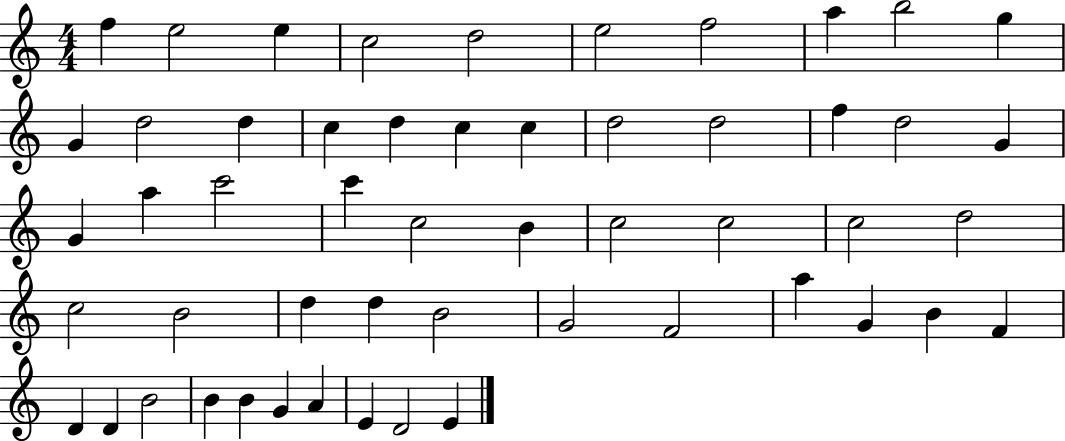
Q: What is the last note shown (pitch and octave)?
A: E4